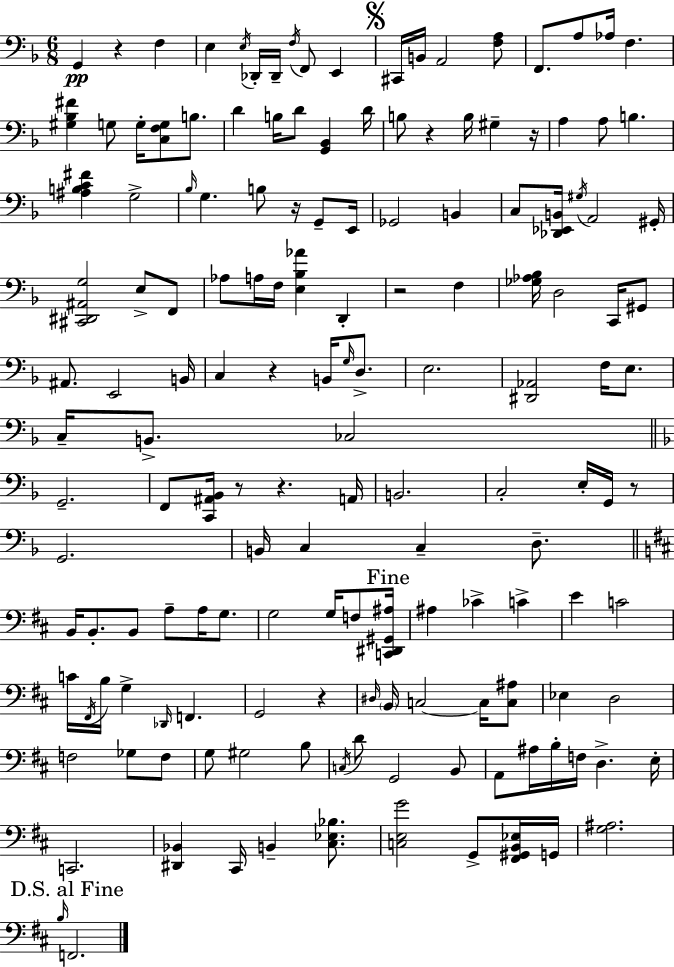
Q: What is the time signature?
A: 6/8